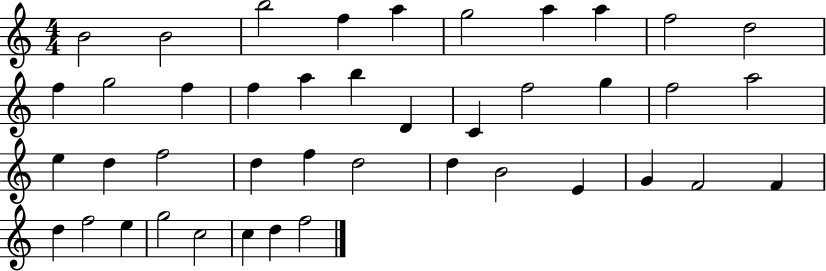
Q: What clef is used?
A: treble